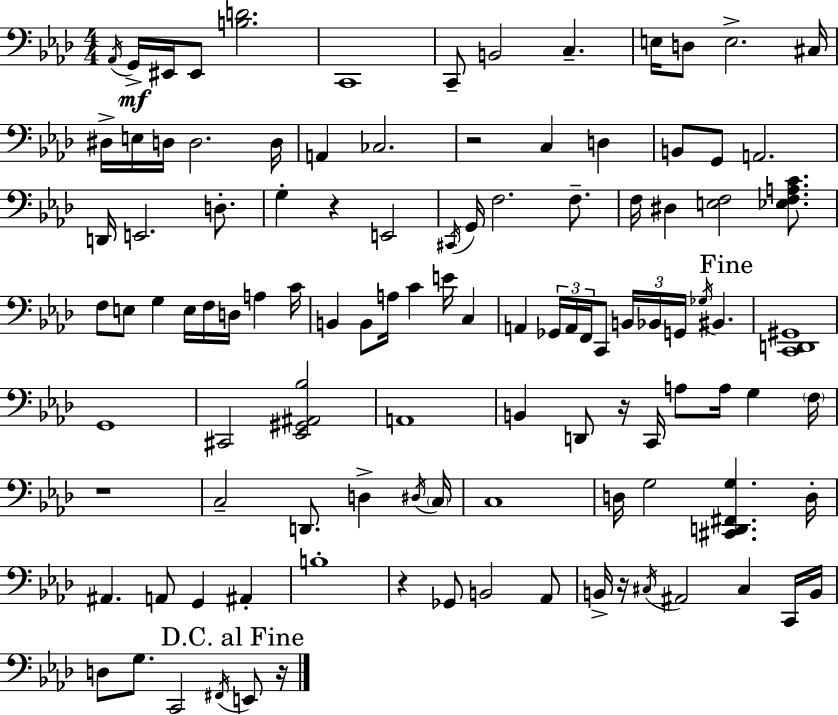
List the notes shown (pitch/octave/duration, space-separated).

{Ab2/s} G2/s E#2/s E#2/e [B3,D4]/h. C2/w C2/e B2/h C3/q. E3/s D3/e E3/h. C#3/s D#3/s E3/s D3/s D3/h. D3/s A2/q Cb3/h. R/h C3/q D3/q B2/e G2/e A2/h. D2/s E2/h. D3/e. G3/q R/q E2/h {C#2/s} G2/s F3/h. F3/e. F3/s D#3/q [E3,F3]/h [Eb3,F3,A3,C4]/e. F3/e E3/e G3/q E3/s F3/s D3/s A3/q C4/s B2/q B2/e A3/s C4/q E4/s C3/q A2/q 3(Gb2/s A2/s F2/s) C2/e 3(B2/s Bb2/s G2/s) {Gb3/s} B#2/q. [C2,D2,G#2]/w G2/w C#2/h [Eb2,G#2,A#2,Bb3]/h A2/w B2/q D2/e R/s C2/s A3/e A3/s G3/q F3/s R/w C3/h D2/e. D3/q {D#3/s} C3/s C3/w D3/s G3/h [C#2,D2,F#2,G3]/q. D3/s A#2/q. A2/e G2/q A#2/q B3/w R/q Gb2/e B2/h Ab2/e B2/s R/s {C#3/s} A#2/h C#3/q C2/s B2/s D3/e G3/e. C2/h {F#2/s} E2/e R/s